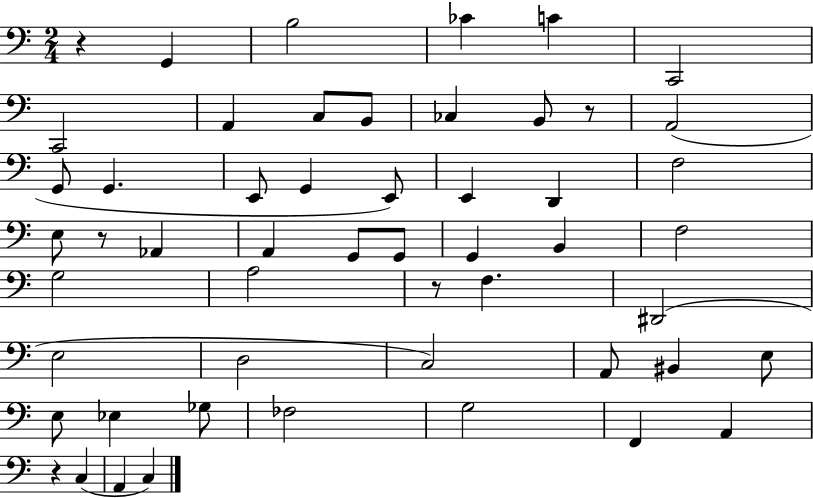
{
  \clef bass
  \numericTimeSignature
  \time 2/4
  \key c \major
  r4 g,4 | b2 | ces'4 c'4 | c,2 | \break c,2 | a,4 c8 b,8 | ces4 b,8 r8 | a,2( | \break g,8 g,4. | e,8 g,4 e,8) | e,4 d,4 | f2 | \break e8 r8 aes,4 | a,4 g,8 g,8 | g,4 b,4 | f2 | \break g2 | a2 | r8 f4. | dis,2( | \break e2 | d2 | c2) | a,8 bis,4 e8 | \break e8 ees4 ges8 | fes2 | g2 | f,4 a,4 | \break r4 c4( | a,4 c4) | \bar "|."
}